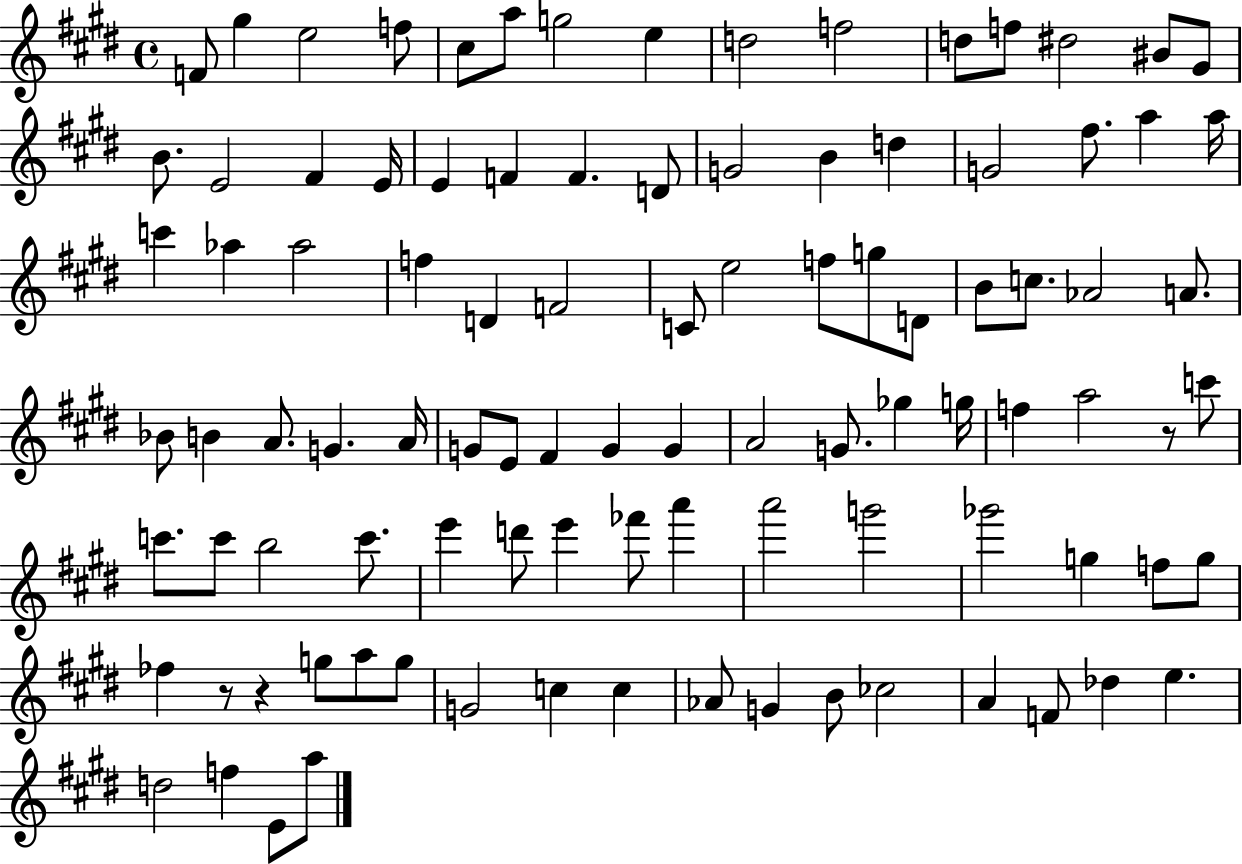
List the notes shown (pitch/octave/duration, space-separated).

F4/e G#5/q E5/h F5/e C#5/e A5/e G5/h E5/q D5/h F5/h D5/e F5/e D#5/h B#4/e G#4/e B4/e. E4/h F#4/q E4/s E4/q F4/q F4/q. D4/e G4/h B4/q D5/q G4/h F#5/e. A5/q A5/s C6/q Ab5/q Ab5/h F5/q D4/q F4/h C4/e E5/h F5/e G5/e D4/e B4/e C5/e. Ab4/h A4/e. Bb4/e B4/q A4/e. G4/q. A4/s G4/e E4/e F#4/q G4/q G4/q A4/h G4/e. Gb5/q G5/s F5/q A5/h R/e C6/e C6/e. C6/e B5/h C6/e. E6/q D6/e E6/q Fb6/e A6/q A6/h G6/h Gb6/h G5/q F5/e G5/e Fb5/q R/e R/q G5/e A5/e G5/e G4/h C5/q C5/q Ab4/e G4/q B4/e Cb5/h A4/q F4/e Db5/q E5/q. D5/h F5/q E4/e A5/e